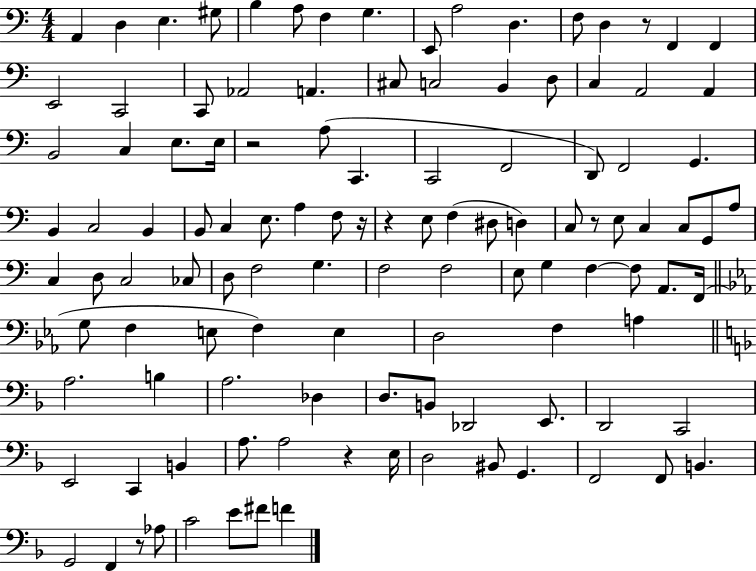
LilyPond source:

{
  \clef bass
  \numericTimeSignature
  \time 4/4
  \key c \major
  a,4 d4 e4. gis8 | b4 a8 f4 g4. | e,8 a2 d4. | f8 d4 r8 f,4 f,4 | \break e,2 c,2 | c,8 aes,2 a,4. | cis8 c2 b,4 d8 | c4 a,2 a,4 | \break b,2 c4 e8. e16 | r2 a8( c,4. | c,2 f,2 | d,8) f,2 g,4. | \break b,4 c2 b,4 | b,8 c4 e8. a4 f8 r16 | r4 e8 f4( dis8 d4) | c8 r8 e8 c4 c8 g,8 a8 | \break c4 d8 c2 ces8 | d8 f2 g4. | f2 f2 | e8 g4 f4~ f8 a,8. f,16( | \break \bar "||" \break \key c \minor g8 f4 e8 f4) e4 | d2 f4 a4 | \bar "||" \break \key f \major a2. b4 | a2. des4 | d8. b,8 des,2 e,8. | d,2 c,2 | \break e,2 c,4 b,4 | a8. a2 r4 e16 | d2 bis,8 g,4. | f,2 f,8 b,4. | \break g,2 f,4 r8 aes8 | c'2 e'8 fis'8 f'4 | \bar "|."
}